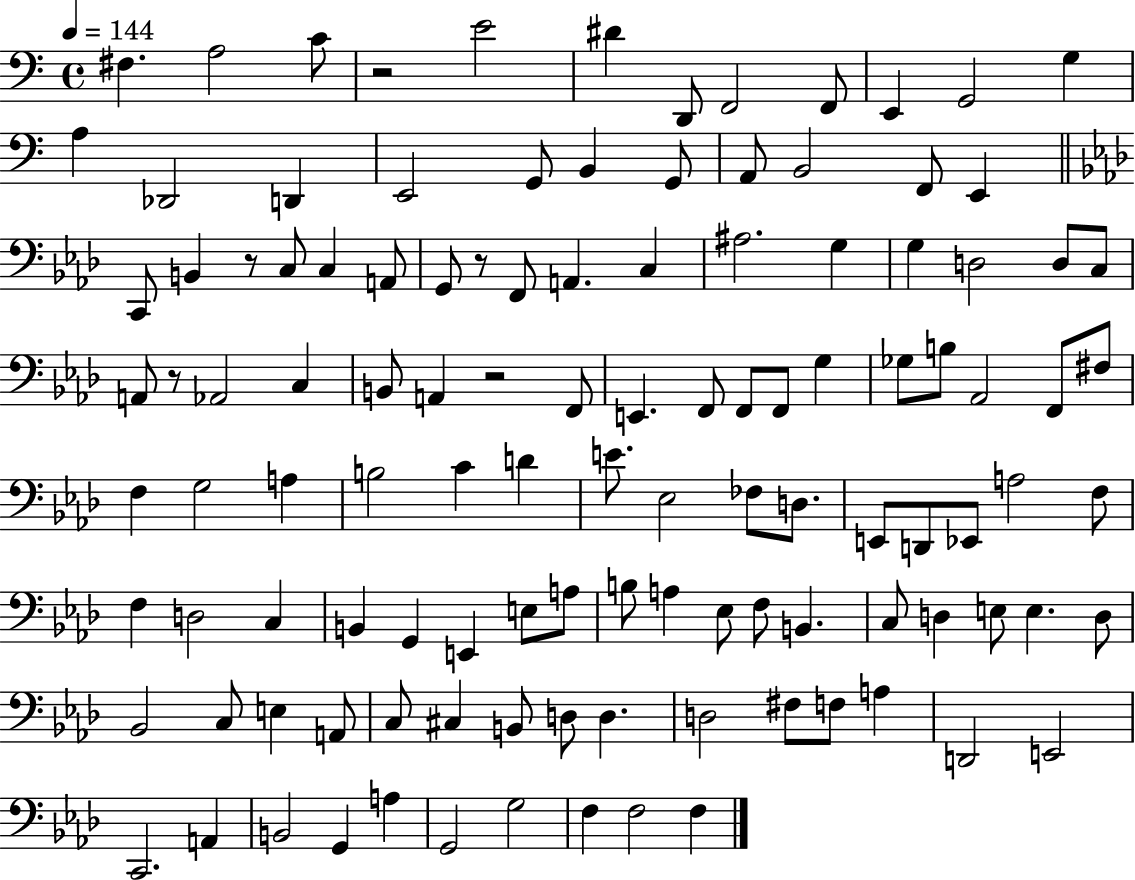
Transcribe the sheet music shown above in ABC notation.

X:1
T:
M:C
L:1/8
Q:1/4=144
K:C clef=bass
^F,3 A,4 C | z4 E4 | ^D2 =D,, F,,4 F,, | E,,2 G,,4 G,2 |
A,2 _D,,4 =D,,2 | E,,4 G,, B,,2 G,, | A,, B,,4 F,, E,,2 ||
K:Fm clef=bass
C,, =B,,2 z C, C,2 =A,, | G,, z F,, =A,,3 C,2 | ^A,6 G,2 | G,2 =D,4 =D, C, |
=A,, z _A,,4 C,2 | =B,, =A,,2 z4 F,, | =E,,3 F,, F,, F,, G,2 | _G, =B, A,,4 F,, ^F, |
F,2 G,4 =A,2 | =B,4 C2 =D2 | =E3/2 _E,4 _F, =D,3/2 | =E,, =D,, _E,, =A,4 F, |
F,2 =D,4 C,2 | =B,,2 G,,2 =E,,2 =E, =A, | =B, =A,2 E, F, =B,,3 | C, =D,2 =E, =E,3 =D, |
B,,4 C, =E,2 =A,, | C, ^C,2 =B,, =D, =D,3 | =D,4 ^F, =F, =A,2 | =D,,4 =E,,4 |
C,,6 =A,,2 | =B,,4 G,,2 =A,2 | G,,4 G,4 | F,2 F,4 F,2 |]